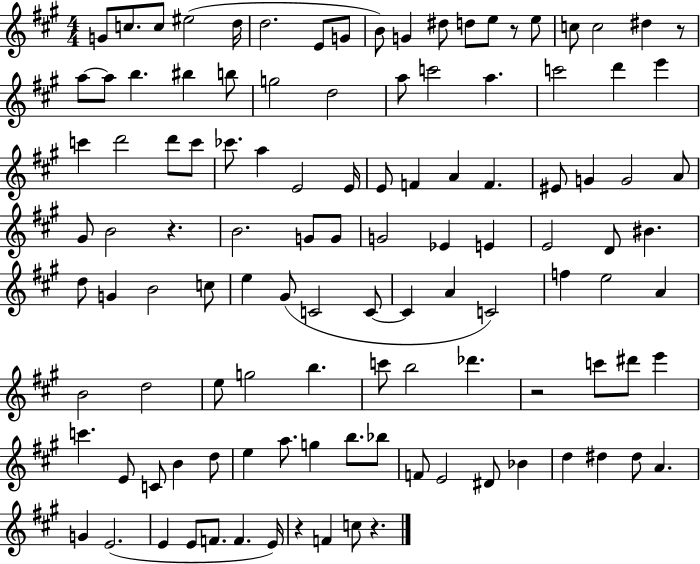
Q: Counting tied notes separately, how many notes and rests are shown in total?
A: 115